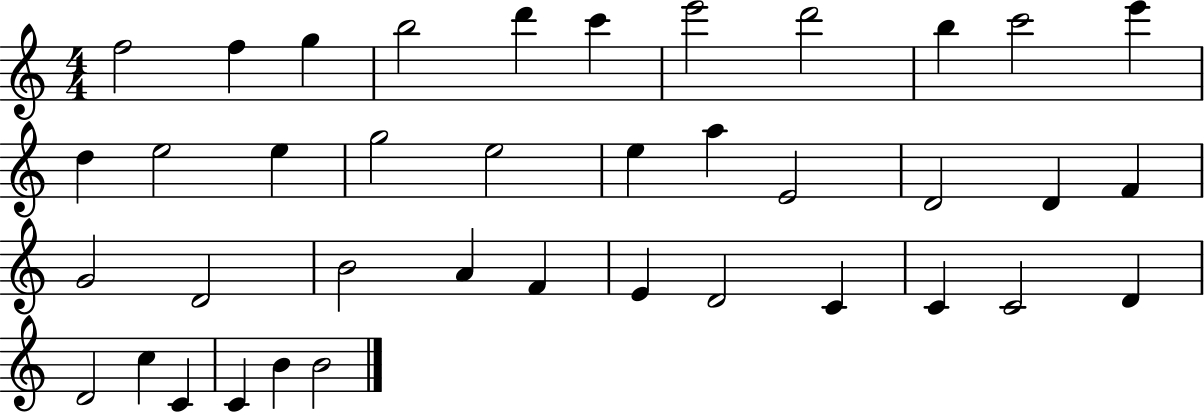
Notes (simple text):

F5/h F5/q G5/q B5/h D6/q C6/q E6/h D6/h B5/q C6/h E6/q D5/q E5/h E5/q G5/h E5/h E5/q A5/q E4/h D4/h D4/q F4/q G4/h D4/h B4/h A4/q F4/q E4/q D4/h C4/q C4/q C4/h D4/q D4/h C5/q C4/q C4/q B4/q B4/h